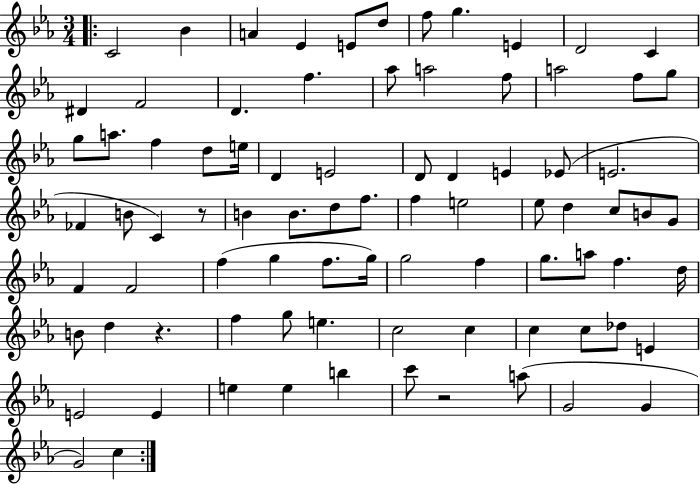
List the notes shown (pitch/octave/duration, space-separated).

C4/h Bb4/q A4/q Eb4/q E4/e D5/e F5/e G5/q. E4/q D4/h C4/q D#4/q F4/h D4/q. F5/q. Ab5/e A5/h F5/e A5/h F5/e G5/e G5/e A5/e. F5/q D5/e E5/s D4/q E4/h D4/e D4/q E4/q Eb4/e E4/h. Fb4/q B4/e C4/q R/e B4/q B4/e. D5/e F5/e. F5/q E5/h Eb5/e D5/q C5/e B4/e G4/e F4/q F4/h F5/q G5/q F5/e. G5/s G5/h F5/q G5/e. A5/e F5/q. D5/s B4/e D5/q R/q. F5/q G5/e E5/q. C5/h C5/q C5/q C5/e Db5/e E4/q E4/h E4/q E5/q E5/q B5/q C6/e R/h A5/e G4/h G4/q G4/h C5/q